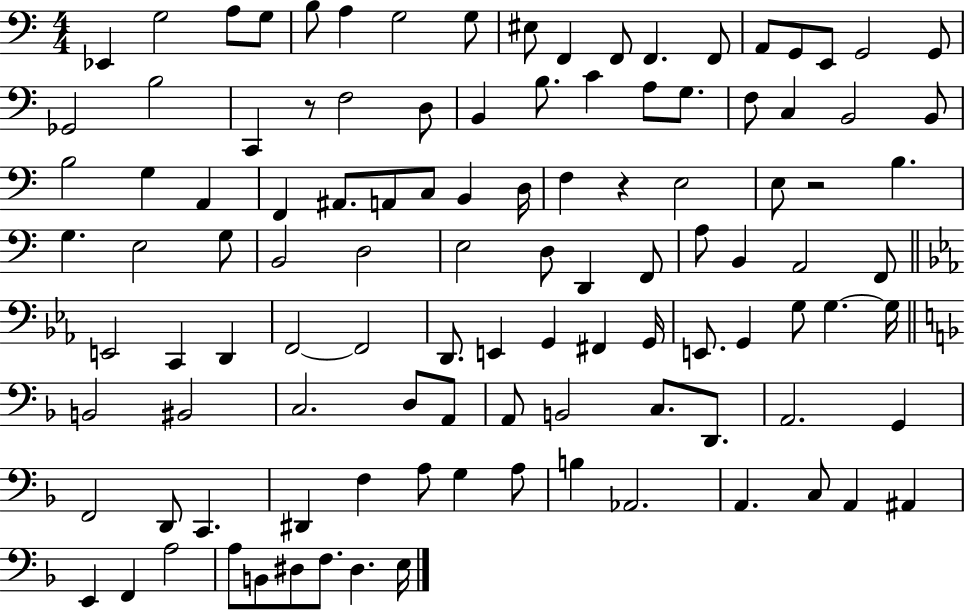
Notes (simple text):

Eb2/q G3/h A3/e G3/e B3/e A3/q G3/h G3/e E#3/e F2/q F2/e F2/q. F2/e A2/e G2/e E2/e G2/h G2/e Gb2/h B3/h C2/q R/e F3/h D3/e B2/q B3/e. C4/q A3/e G3/e. F3/e C3/q B2/h B2/e B3/h G3/q A2/q F2/q A#2/e. A2/e C3/e B2/q D3/s F3/q R/q E3/h E3/e R/h B3/q. G3/q. E3/h G3/e B2/h D3/h E3/h D3/e D2/q F2/e A3/e B2/q A2/h F2/e E2/h C2/q D2/q F2/h F2/h D2/e. E2/q G2/q F#2/q G2/s E2/e. G2/q G3/e G3/q. G3/s B2/h B#2/h C3/h. D3/e A2/e A2/e B2/h C3/e. D2/e. A2/h. G2/q F2/h D2/e C2/q. D#2/q F3/q A3/e G3/q A3/e B3/q Ab2/h. A2/q. C3/e A2/q A#2/q E2/q F2/q A3/h A3/e B2/e D#3/e F3/e. D#3/q. E3/s